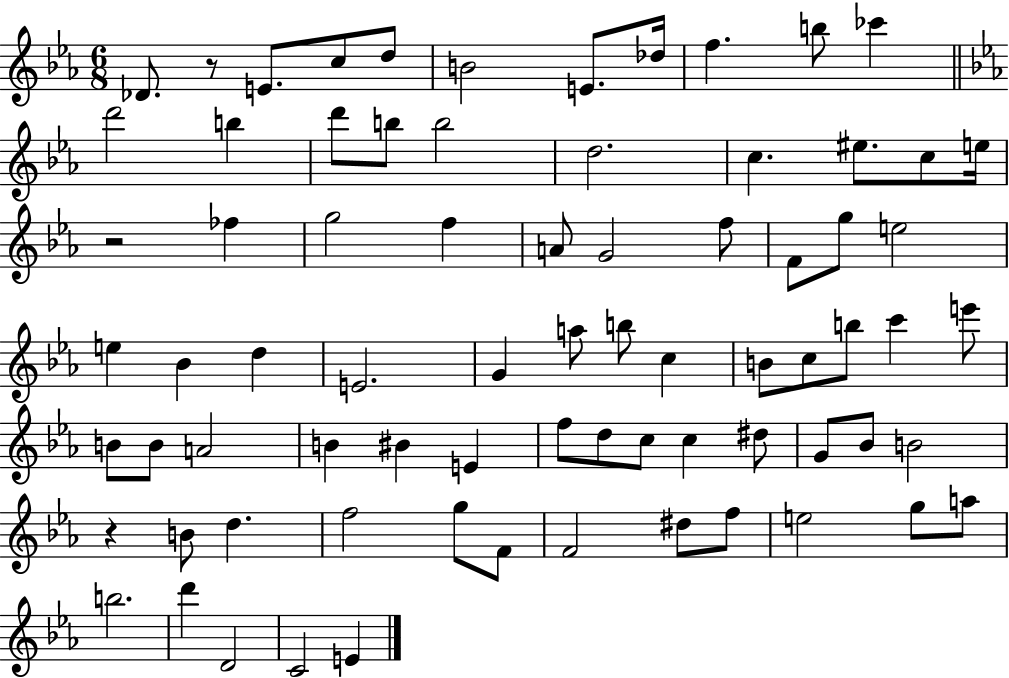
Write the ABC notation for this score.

X:1
T:
M:6/8
L:1/8
K:Eb
_D3/2 z =E3/2 c =d | =B4 =E3/2 _d/2 | f3 =b _c'2 ||
K:Cm
d'4 =b2 | d' =b =b4 | d6 | c3 ^e3/2 c =e/2 |
z4 _f2 | g4 f2 | =A G4 f | F g =e4 |
=e2 B2 d2 | =E6 | G2 =a =b c2 | =B c =b c'2 =e' |
=B =B =A4 | =B2 ^B2 =E2 | f d c c2 ^d | G B =B4 |
z2 =B d3 | f4 g F | F4 ^d f | =e4 g =a |
=b6 | d'2 D4 | C4 =E2 |]